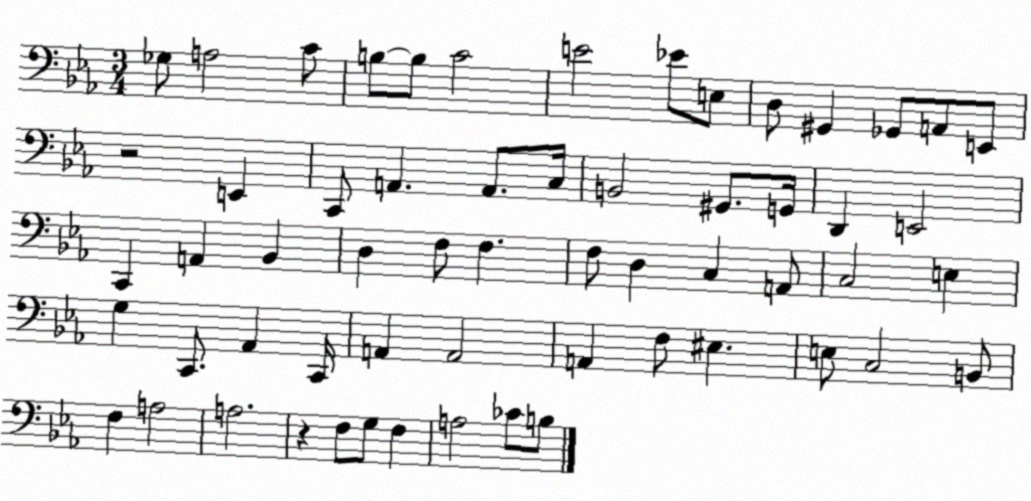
X:1
T:
M:3/4
L:1/8
K:Eb clef=bass
_G, =A,4 C | =B,- =B, C4 | =E4 _E =E, | D, ^G,,2 _G,, =A,, =E,, |
z4 =E,,2 | C,, =A,,3 =A,,3/2 C,/2 | =B,,4 ^G,,3/2 =G,,/2 | D,,2 =E,,4 |
C,,2 =A,,2 B,,2 | D,2 F, F,3 | F, D,2 C,2 =A,, | C,4 =E,2 |
G,2 C,,3/2 A,,2 C,,/2 | =A,,2 =A,,4 | =A,,2 F, ^E,3 | =E, C,4 =B,, |
F,2 =A,4 | =A,6 | z2 F, G, F,2 | =A,4 _C =B, |]